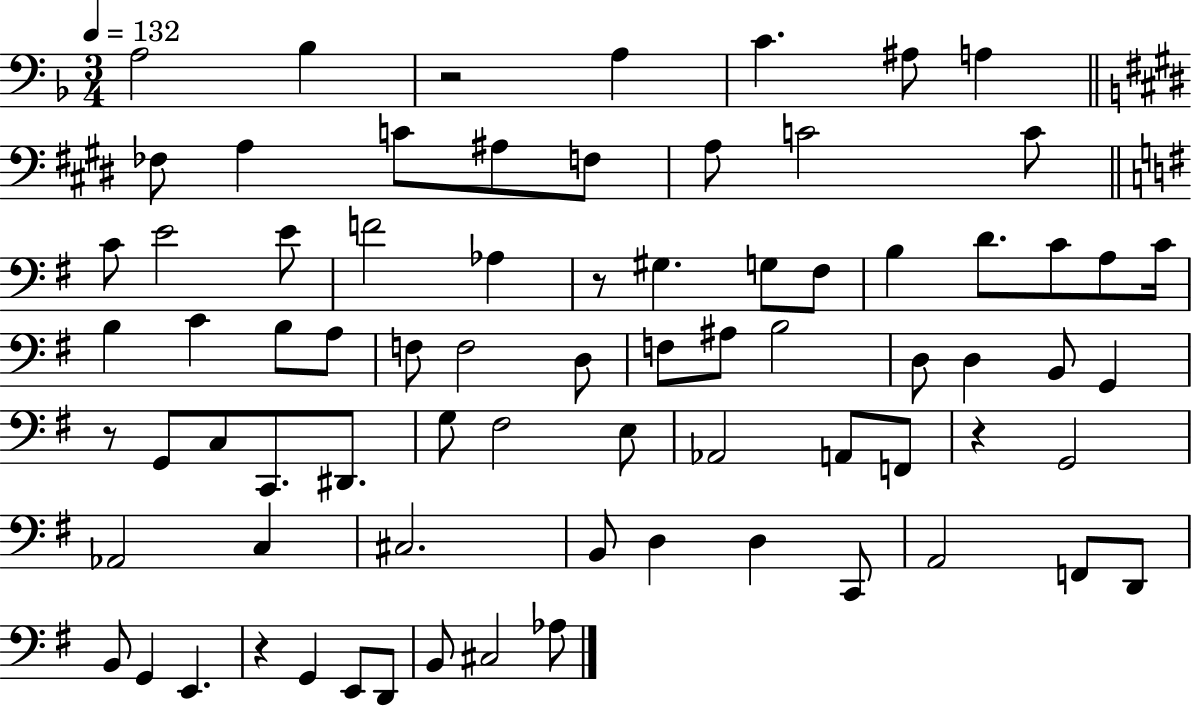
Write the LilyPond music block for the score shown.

{
  \clef bass
  \numericTimeSignature
  \time 3/4
  \key f \major
  \tempo 4 = 132
  a2 bes4 | r2 a4 | c'4. ais8 a4 | \bar "||" \break \key e \major fes8 a4 c'8 ais8 f8 | a8 c'2 c'8 | \bar "||" \break \key e \minor c'8 e'2 e'8 | f'2 aes4 | r8 gis4. g8 fis8 | b4 d'8. c'8 a8 c'16 | \break b4 c'4 b8 a8 | f8 f2 d8 | f8 ais8 b2 | d8 d4 b,8 g,4 | \break r8 g,8 c8 c,8. dis,8. | g8 fis2 e8 | aes,2 a,8 f,8 | r4 g,2 | \break aes,2 c4 | cis2. | b,8 d4 d4 c,8 | a,2 f,8 d,8 | \break b,8 g,4 e,4. | r4 g,4 e,8 d,8 | b,8 cis2 aes8 | \bar "|."
}